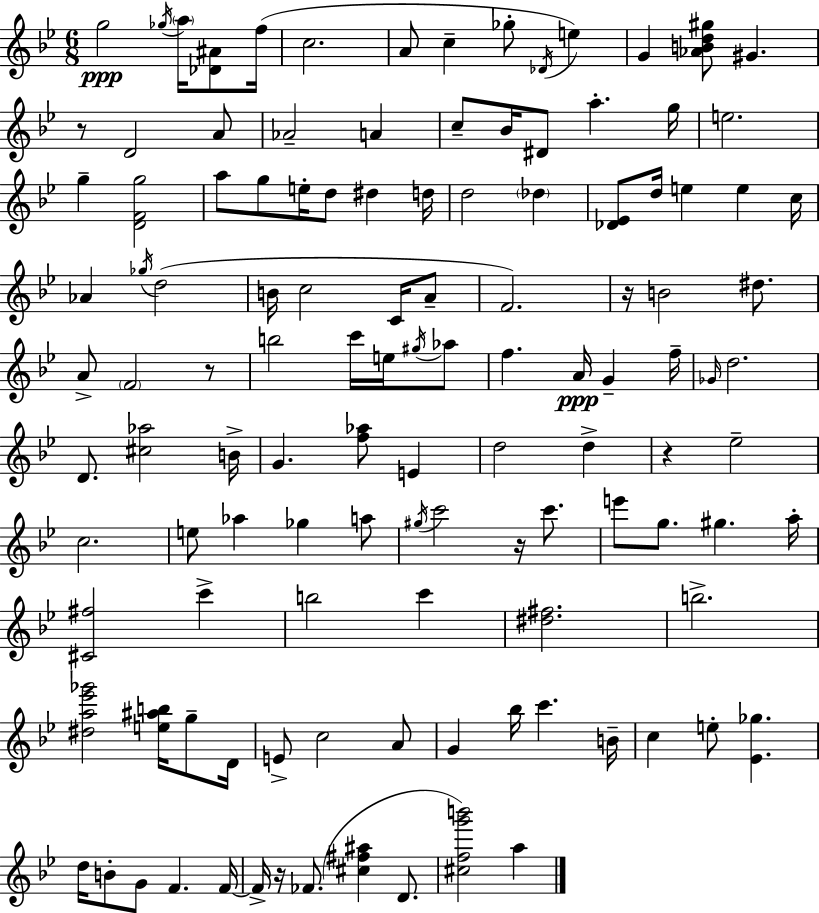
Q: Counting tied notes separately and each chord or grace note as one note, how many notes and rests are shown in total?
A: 120